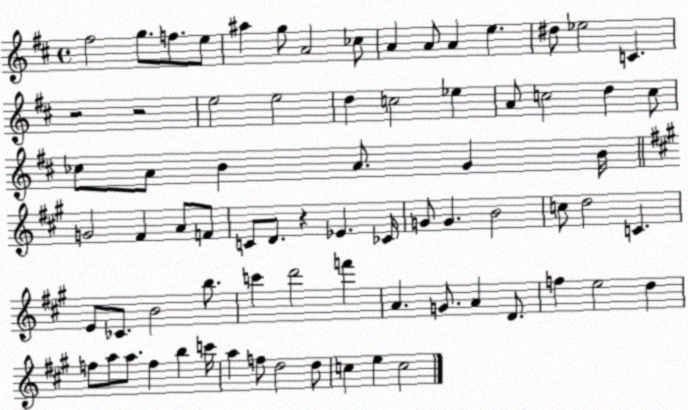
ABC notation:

X:1
T:
M:C
L:1/8
K:D
f4 g3/2 =f3/2 e | ^a2 g =A4 _c | A2 A A2 e3 | ^d _e4 =C3 |
z4 z4 | e4 e4 | d2 =c4 _e2 | A =c4 d2 =c |
_c A B2 A3/2 G2 B/2 ||
K:A
=G4 F2 A =F | =C D3/2 z2 _E3 _C/2 | =G =G3 B4 | =c d4 =C3 |
E _C3/2 B4 b3/2 | =c'2 d'4 =f'2 | A3 =G3/2 A2 D3/2 | =f2 e4 d2 |
=f a a3/2 =f2 b2 =c'/2 | a2 =f d4 d | =c2 e2 =c4 |]